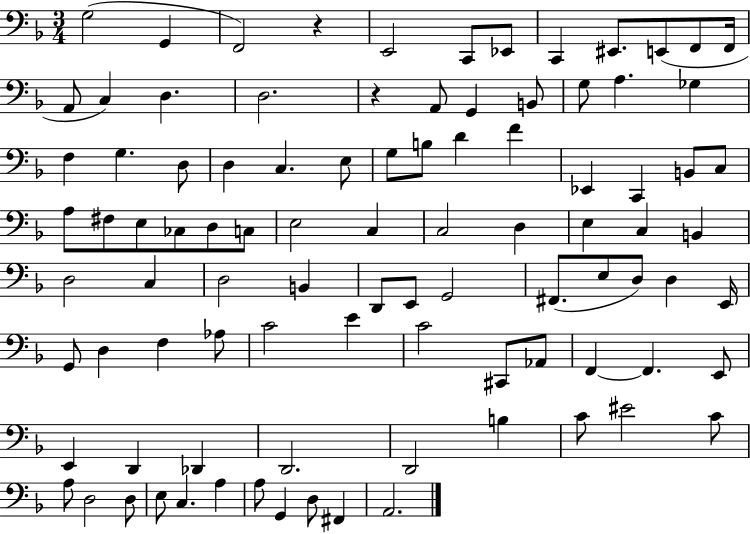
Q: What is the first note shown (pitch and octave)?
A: G3